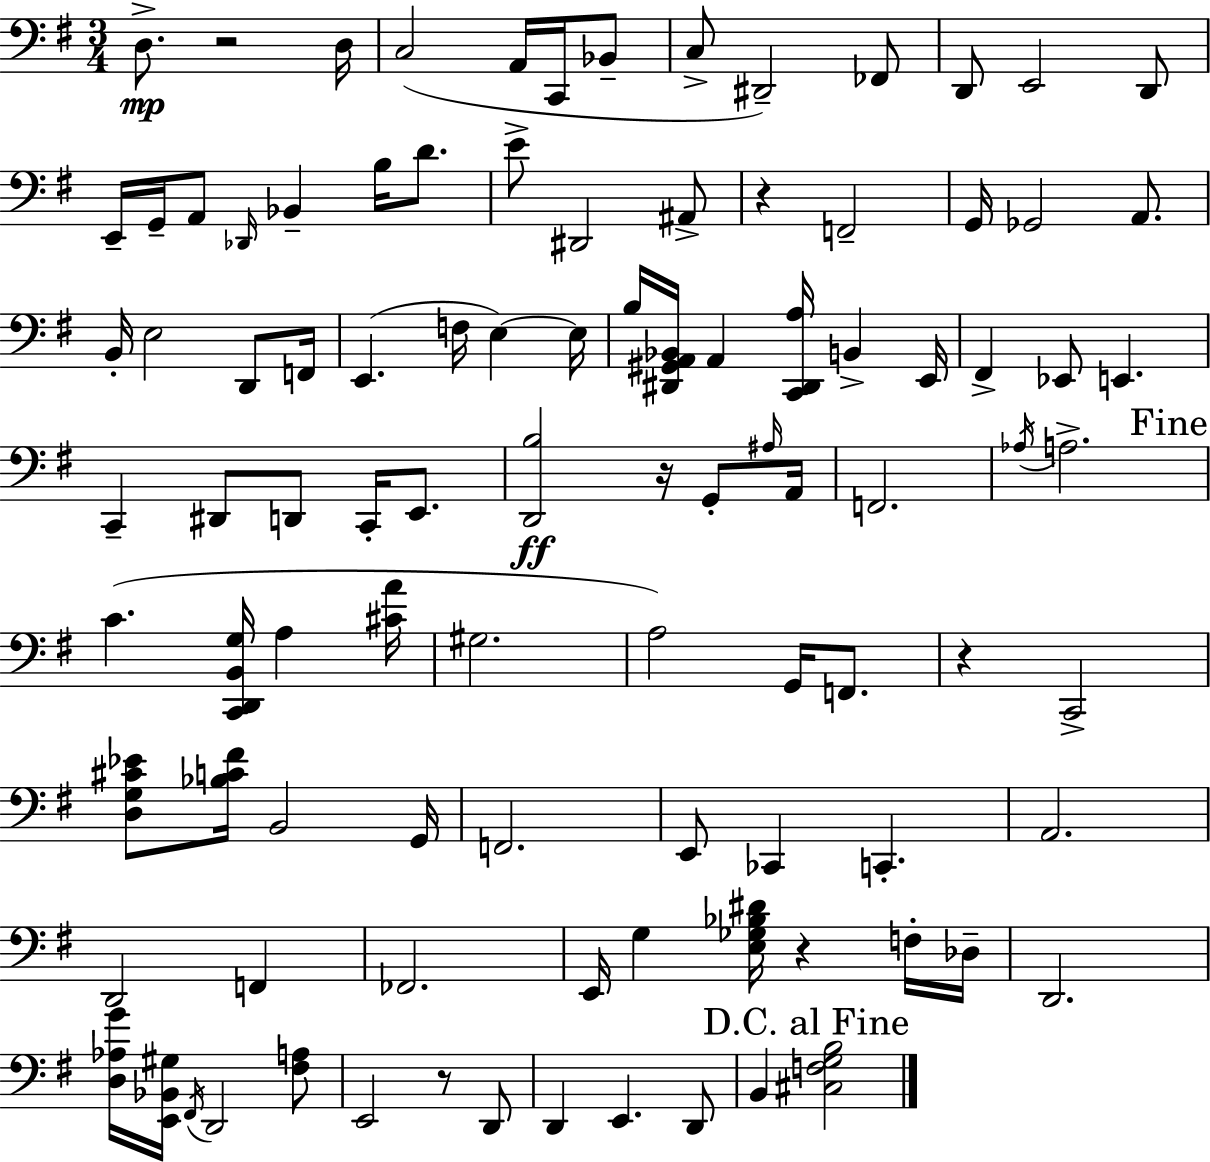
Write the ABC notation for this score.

X:1
T:
M:3/4
L:1/8
K:G clef=bass
!mp!!accent!D,3/2 z4 D,/2 | (C,4 A,,/2 C,,/2 !tenuto!_B,, | !accent!C, !tenuto!^D,,4) _F,, | D,, E,,4 D,, |
!tenuto!E,,/2 !tenuto!G,,/2 A,, {_D,,/2} !tenuto!_B,,2 =B,/2 =D3/2 | !accent!E ^D,,4 !accent!^A,, | z2 !tenuto!=F,,4 | G,,/2 _G,,4 A,,3/2 |
.B,,/2 E,4 D,, =F,,/2 | (E,,3 =F,/2 E,2-) E,/2 | B,/2 [^D,,^G,,A,,_B,,]/2 A,,2 [C,,^D,,A,]/2 !accent!=B,,2 E,,/2 | !accent!F,,2 _E,, =E,,3 |
!tenuto!C,,2 ^D,, =D,, .C,,/2 E,,3/2 | !ff![D,,B,]4 z/2 .G,, {^A,/2} =A,,/2 | =F,,6 | {/_A,/2} !accent!=A,6 "^Fine"|
(C3 [C,,D,,B,,G,]/2 A,2 [^CA]/2 | ^G,6 | A,4) G,,/2 =F,,3/2 | z2 !accent!C,,4 |
[D,G,^C_E] [_B,=CF]/2 =B,,4 G,,/2 | =F,,6 | E,, _C,,2 .=C,,3 | A,,6 |
D,,4 =F,,2 | _F,,6 | E,,/2 G,2 [E,_G,_B,^D]/2 z2 .=F,/2 !tenuto!_D,/2 | D,,6 |
[D,_A,G]/2 [E,,_B,,^G,]/2 {/F,,/2} D,,4 [F,=A,] | E,,4 z D,, | D,,2 E,,3 D,, | B,,2 [^C,=F,G,B,]4 "^D.C. al Fine"|]